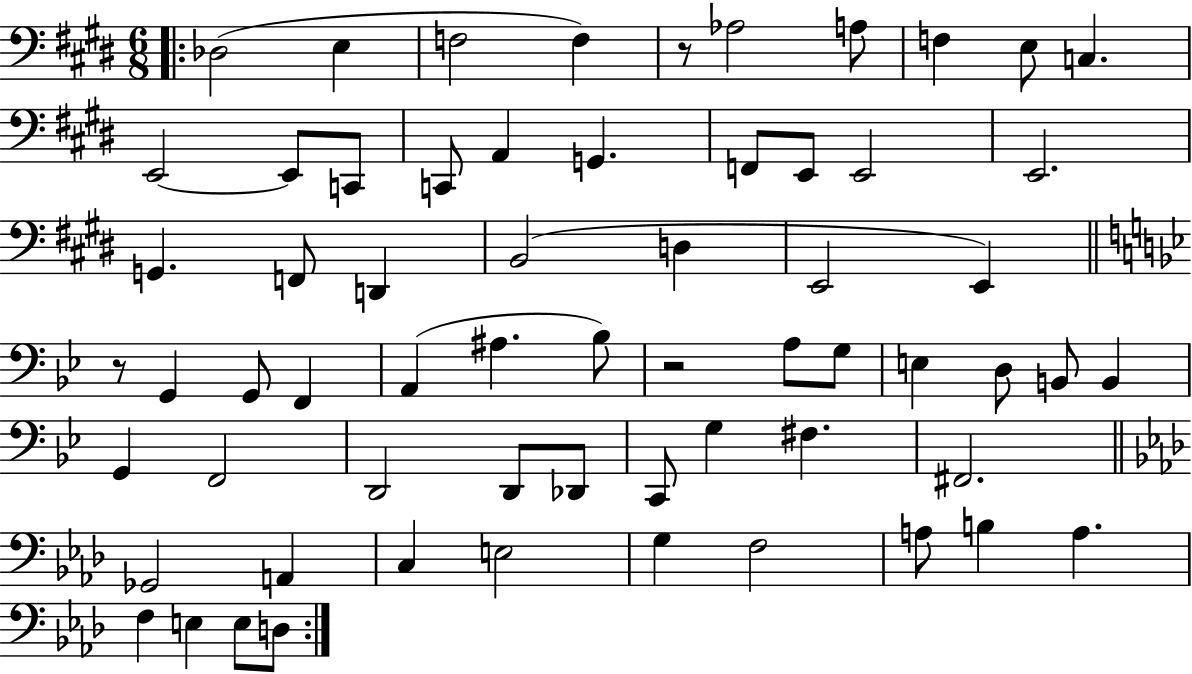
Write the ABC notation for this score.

X:1
T:
M:6/8
L:1/8
K:E clef=bass
|: (_D,4 E,2 | =F,4 =F,2) | z _A,4 =A, | =F,2 E, =C,3 |
E,,4- E,, =C,, | =C,, A,,2 =G,,3 | =F,, E,, E,,4 | E,,6 |
=G,,3 =F,, =D,,2 | (B,,4 =D,2 | E,,4 E,,2) ||
K:Bb clef=bass
z G,,2 G,, F,,2 | (A,,2 ^A,3 B,) | z4 A, G, | =E,2 D, =B,, =B,,2 |
G,,2 F,,4 | D,,4 D,, _D,, | C,, G,2 ^F,3 | ^F,,6 ||
K:Ab clef=bass
_G,,4 =A,,2 | C,2 =E,4 | G,2 F,4 | =A, =B,2 =A,3 |
F,2 =E,2 =E, =D, :|